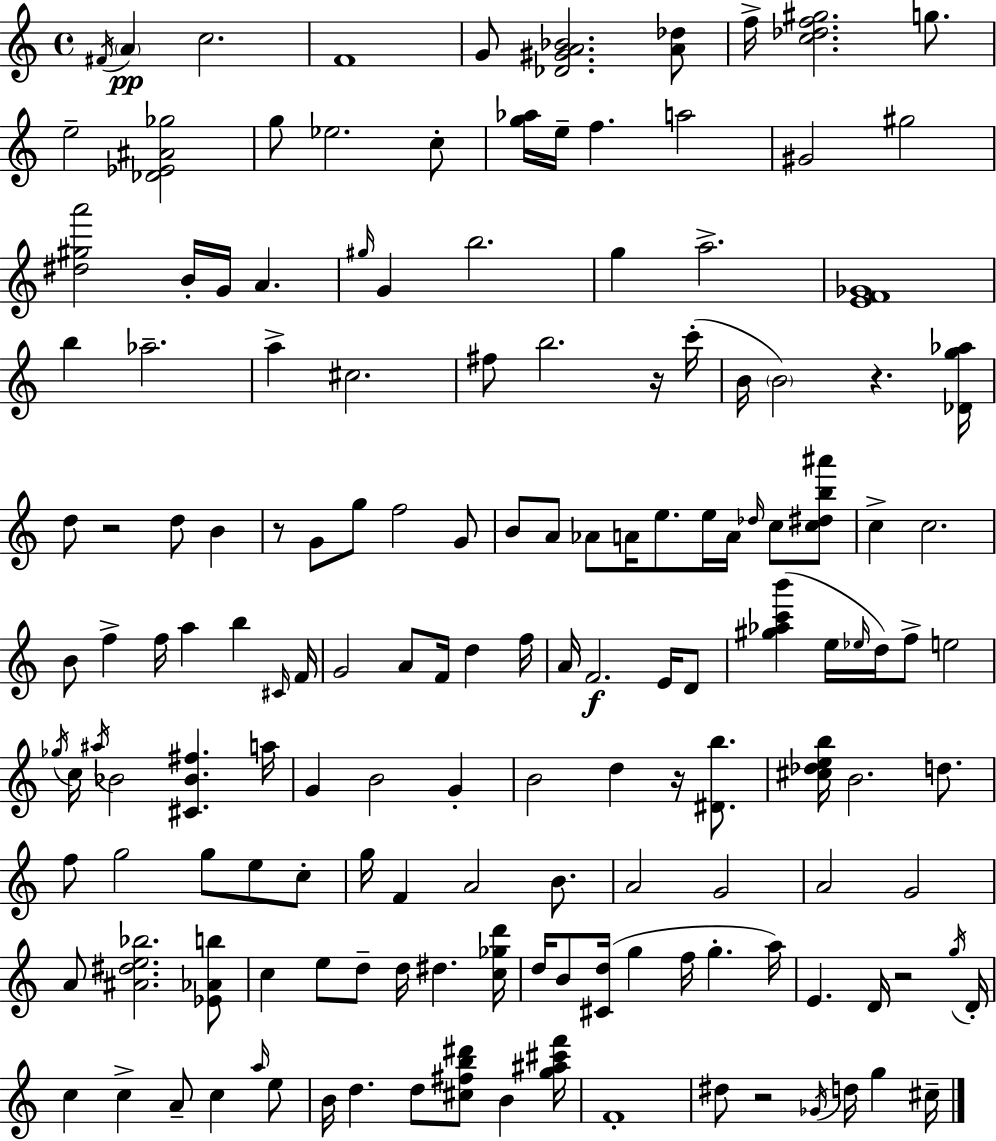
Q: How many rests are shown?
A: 7